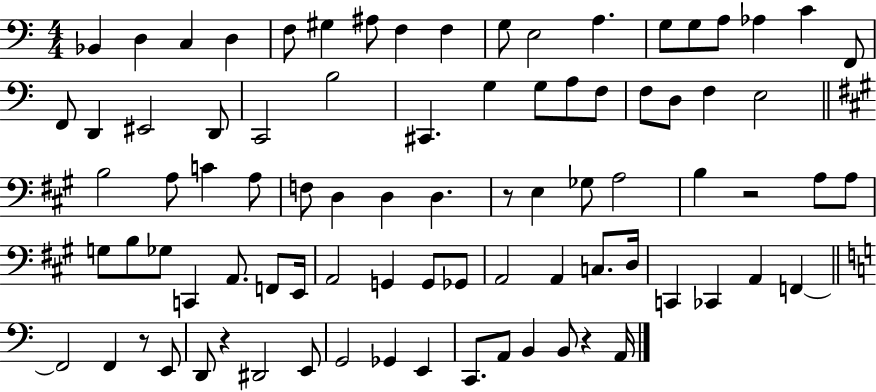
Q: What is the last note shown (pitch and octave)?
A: A2